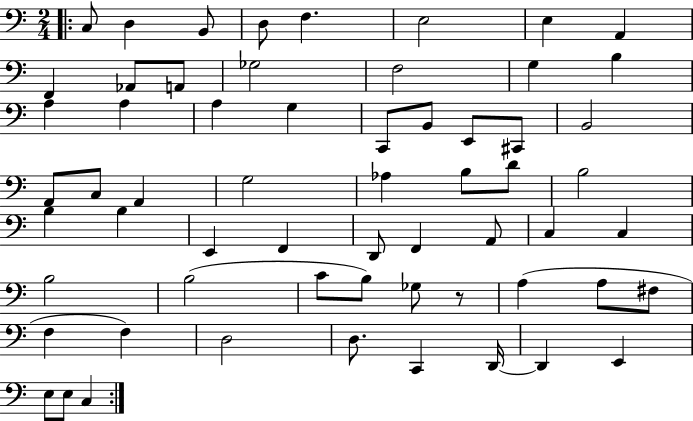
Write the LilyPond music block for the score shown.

{
  \clef bass
  \numericTimeSignature
  \time 2/4
  \key c \major
  \repeat volta 2 { \bar ".|:" c8 d4 b,8 | d8 f4. | e2 | e4 a,4 | \break f,4 aes,8 a,8 | ges2 | f2 | g4 b4 | \break a4 a4 | a4 g4 | c,8 b,8 e,8 cis,8 | b,2 | \break a,8 c8 a,4 | g2 | aes4 b8 d'8 | b2 | \break b4 b4 | e,4 f,4 | d,8 f,4 a,8 | c4 c4 | \break b2 | b2( | c'8 b8) ges8 r8 | a4( a8 fis8 | \break f4 f4) | d2 | d8. c,4 d,16~ | d,4 e,4 | \break e8 e8 c4 | }
}